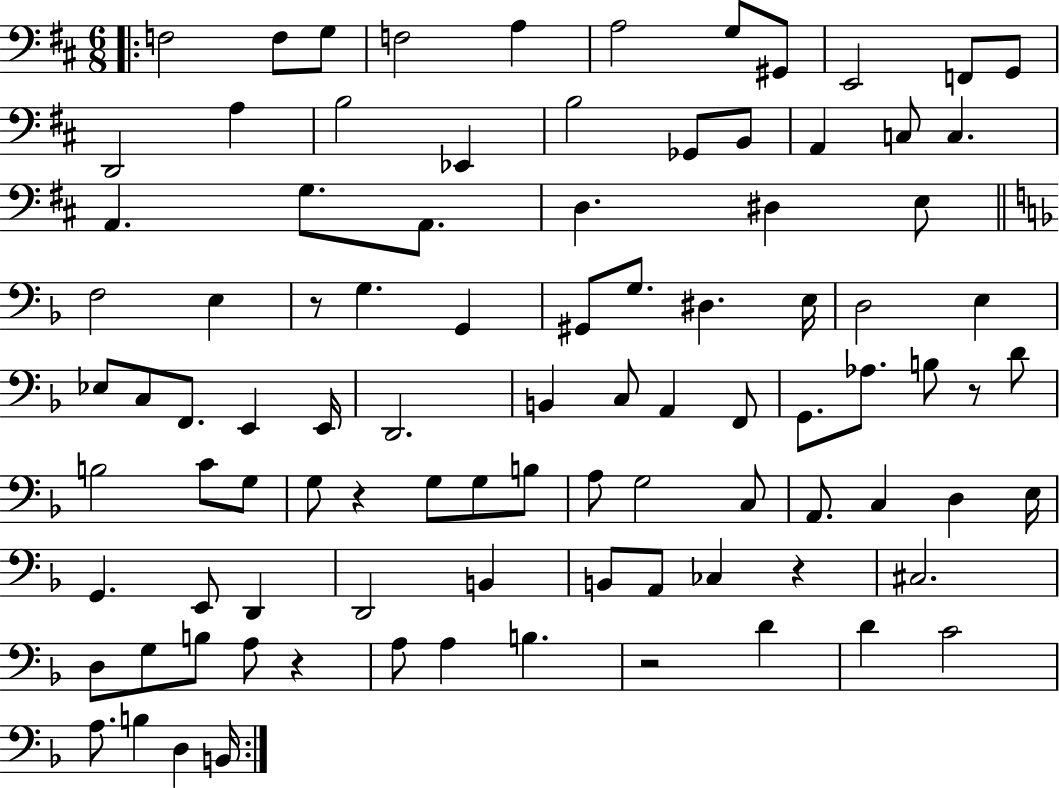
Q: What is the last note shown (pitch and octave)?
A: B2